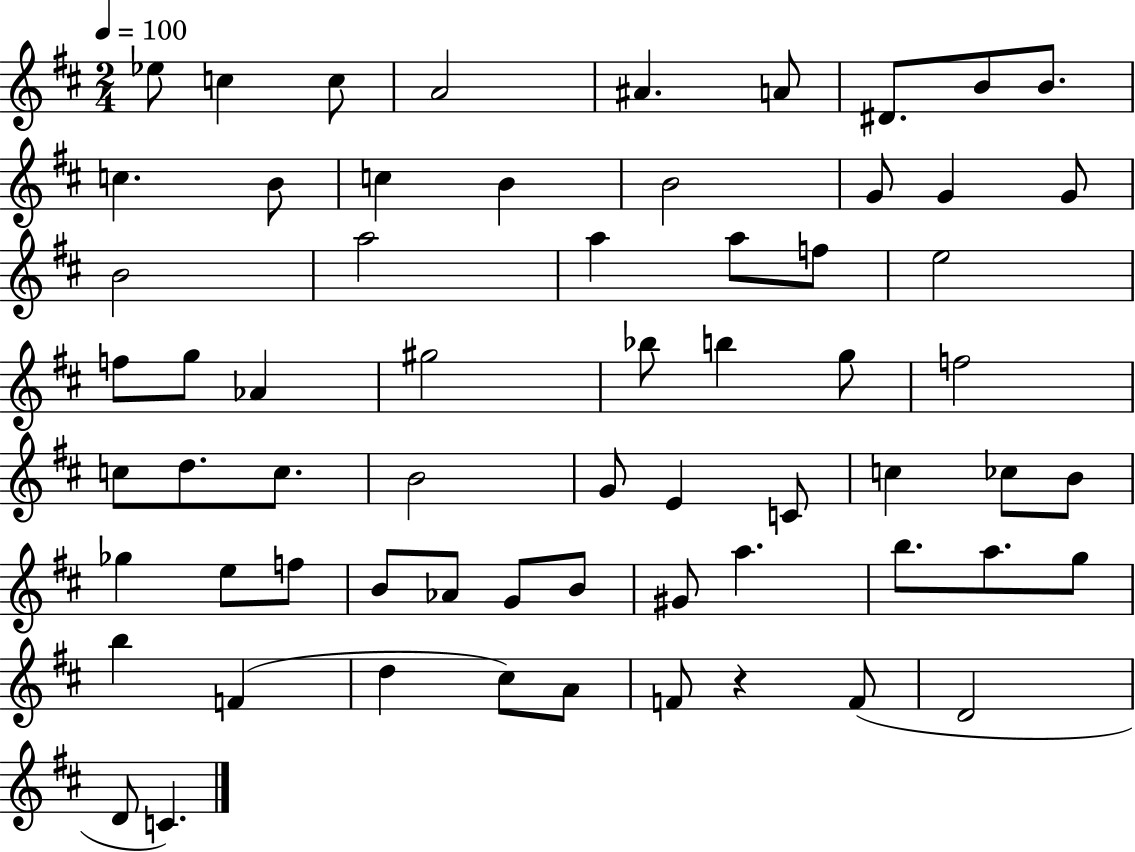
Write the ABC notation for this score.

X:1
T:
M:2/4
L:1/8
Q:1/4=100
K:D
_e =c2 =c | A4 | ^A3 =A | ^D3/2 B B3/2 |
=c3 B | =c2 B2 | B4 | G G2 G |
B4 | a4 | a2 a =f | e4 |
=f g _A2 | ^g4 | _b =b2 g | =f4 |
=c d3/2 =c3/2 | B4 | G E2 =C | =c2 _c B |
_g2 e =f | B _A G B | ^G a3 | b3/2 a3/2 g |
b2 (=F2 | d2 c) A | =F z2 (=F | D4 |
D =C3) |]